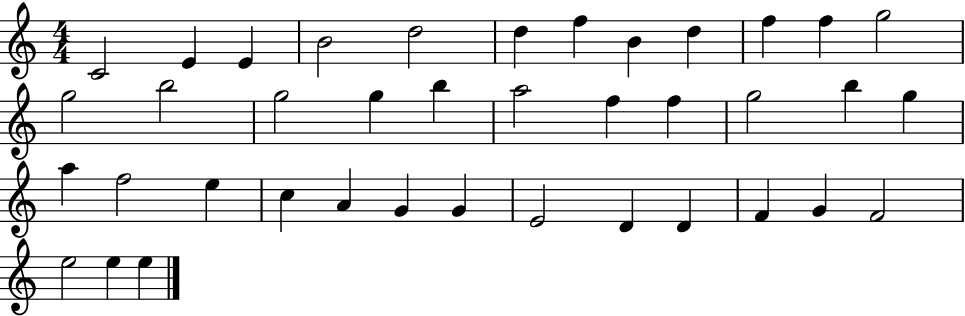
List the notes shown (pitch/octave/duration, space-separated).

C4/h E4/q E4/q B4/h D5/h D5/q F5/q B4/q D5/q F5/q F5/q G5/h G5/h B5/h G5/h G5/q B5/q A5/h F5/q F5/q G5/h B5/q G5/q A5/q F5/h E5/q C5/q A4/q G4/q G4/q E4/h D4/q D4/q F4/q G4/q F4/h E5/h E5/q E5/q